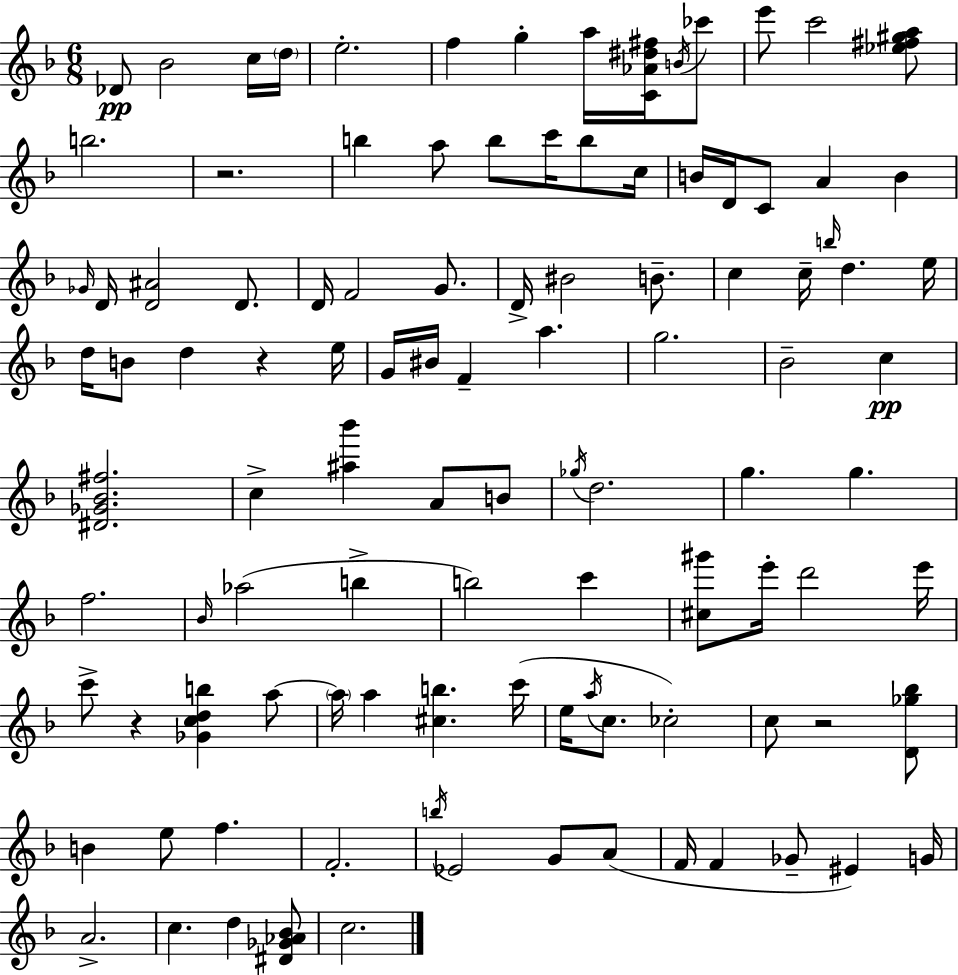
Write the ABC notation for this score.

X:1
T:
M:6/8
L:1/8
K:Dm
!pp!_D B4 c/2 =d/2 | .e6 | f2 .g2 a/2 [C_A^d^f]/2 {/=B/2} _c' | e' c'4 [_e^f^ga] |
=b6 | z6 | =b2 a =b c'/2 =b c/2 | =B/2 D/2 C A2 =B2 |
{_G/2} D/2 [D^A]4 D3/2 | D/2 F4 G3/2 | !accent!D/2 ^B4 !tenuto!=B3/2 | c2 !tenuto!c/2 {=b/2} d3 e/2 |
d/2 =B d2 z2 e/2 | G/2 ^B/2 !tenuto!F2 a3 | g6 | !tenuto!B4 !pp!c2 |
[^D_GB^f]6 | !accent!c2 [^ab']2 =A =B | {/_g/2} d6 | g3 g3 |
f6 | {B/2} (_a4 !accent!=b2 | =b4) c'2 | [^c^g'] .e'/2 d'4 e'/2 |
!accent!c' z2 [_Gcd=b]2 a- | a/2 a2 [^c=b]3 (=c'/2 | e/2 {/a/2} c3/2 ._c4) | c z4 [D_gb] |
=B2 e f3 | .F6 | {/=b/2} _E4 G (A | F/2 F2 !tenuto!_G ^E2) =G/2 |
!accent!A6 | c3 d2 [^D_G_AB] | c6 |]